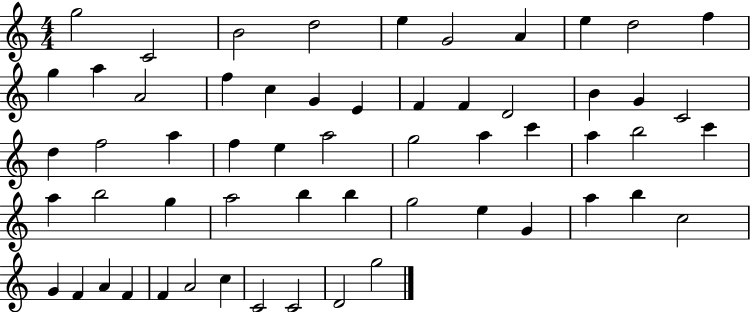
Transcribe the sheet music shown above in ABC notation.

X:1
T:
M:4/4
L:1/8
K:C
g4 C4 | B4 d4 | e2 G4 A2 | e2 d4 f2 |
g2 a2 A4 | f2 c2 G2 E2 | F2 F2 D4 | B2 G2 C4 |
d2 f4 a2 | f2 e2 a4 | g4 a2 c'2 | a2 b4 c'2 |
a2 b4 g2 | a4 b2 b2 | g4 e2 G2 | a2 b2 c4 |
G2 F2 A2 F2 | F2 A4 c2 | C4 C4 | D4 g4 |]